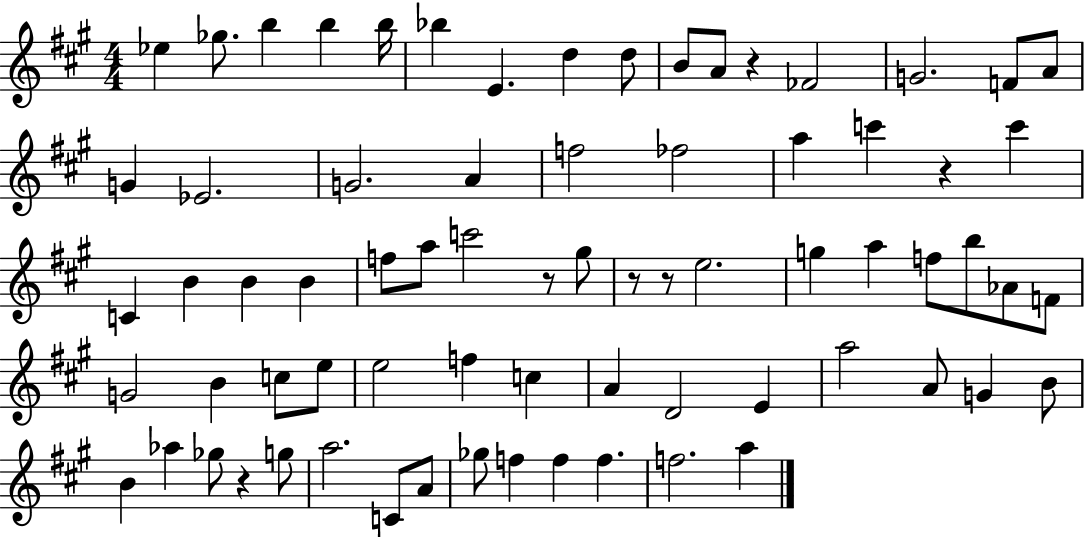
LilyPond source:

{
  \clef treble
  \numericTimeSignature
  \time 4/4
  \key a \major
  ees''4 ges''8. b''4 b''4 b''16 | bes''4 e'4. d''4 d''8 | b'8 a'8 r4 fes'2 | g'2. f'8 a'8 | \break g'4 ees'2. | g'2. a'4 | f''2 fes''2 | a''4 c'''4 r4 c'''4 | \break c'4 b'4 b'4 b'4 | f''8 a''8 c'''2 r8 gis''8 | r8 r8 e''2. | g''4 a''4 f''8 b''8 aes'8 f'8 | \break g'2 b'4 c''8 e''8 | e''2 f''4 c''4 | a'4 d'2 e'4 | a''2 a'8 g'4 b'8 | \break b'4 aes''4 ges''8 r4 g''8 | a''2. c'8 a'8 | ges''8 f''4 f''4 f''4. | f''2. a''4 | \break \bar "|."
}